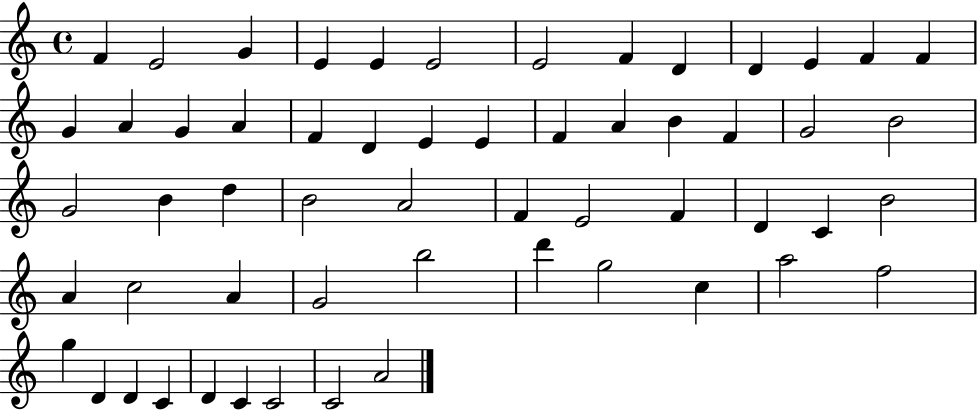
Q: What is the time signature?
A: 4/4